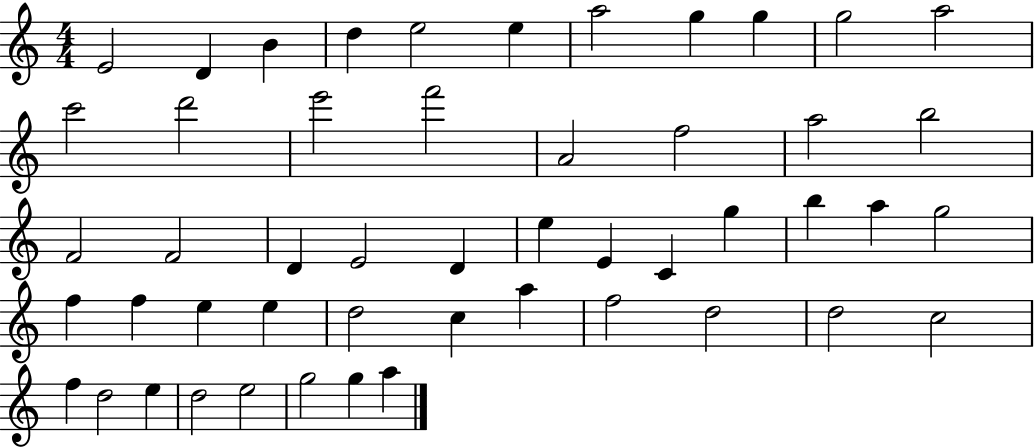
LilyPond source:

{
  \clef treble
  \numericTimeSignature
  \time 4/4
  \key c \major
  e'2 d'4 b'4 | d''4 e''2 e''4 | a''2 g''4 g''4 | g''2 a''2 | \break c'''2 d'''2 | e'''2 f'''2 | a'2 f''2 | a''2 b''2 | \break f'2 f'2 | d'4 e'2 d'4 | e''4 e'4 c'4 g''4 | b''4 a''4 g''2 | \break f''4 f''4 e''4 e''4 | d''2 c''4 a''4 | f''2 d''2 | d''2 c''2 | \break f''4 d''2 e''4 | d''2 e''2 | g''2 g''4 a''4 | \bar "|."
}